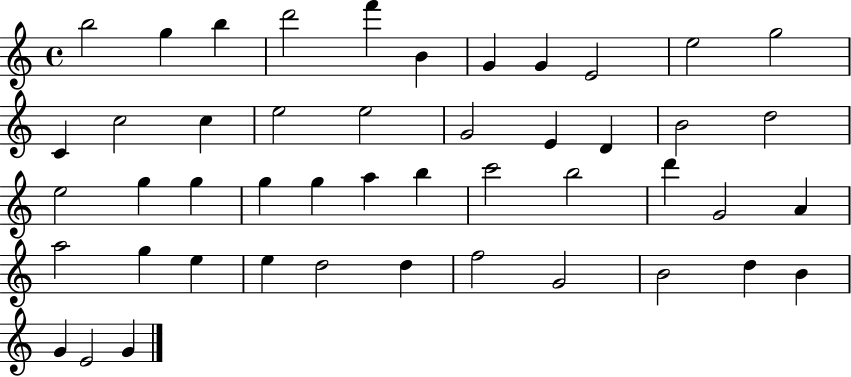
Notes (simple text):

B5/h G5/q B5/q D6/h F6/q B4/q G4/q G4/q E4/h E5/h G5/h C4/q C5/h C5/q E5/h E5/h G4/h E4/q D4/q B4/h D5/h E5/h G5/q G5/q G5/q G5/q A5/q B5/q C6/h B5/h D6/q G4/h A4/q A5/h G5/q E5/q E5/q D5/h D5/q F5/h G4/h B4/h D5/q B4/q G4/q E4/h G4/q